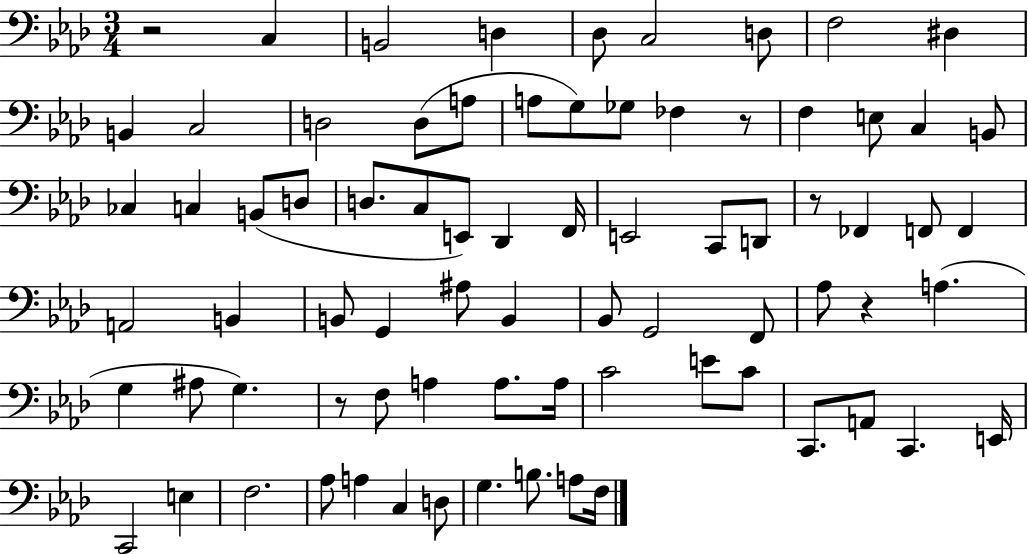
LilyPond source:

{
  \clef bass
  \numericTimeSignature
  \time 3/4
  \key aes \major
  r2 c4 | b,2 d4 | des8 c2 d8 | f2 dis4 | \break b,4 c2 | d2 d8( a8 | a8 g8) ges8 fes4 r8 | f4 e8 c4 b,8 | \break ces4 c4 b,8( d8 | d8. c8 e,8) des,4 f,16 | e,2 c,8 d,8 | r8 fes,4 f,8 f,4 | \break a,2 b,4 | b,8 g,4 ais8 b,4 | bes,8 g,2 f,8 | aes8 r4 a4.( | \break g4 ais8 g4.) | r8 f8 a4 a8. a16 | c'2 e'8 c'8 | c,8. a,8 c,4. e,16 | \break c,2 e4 | f2. | aes8 a4 c4 d8 | g4. b8. a8 f16 | \break \bar "|."
}